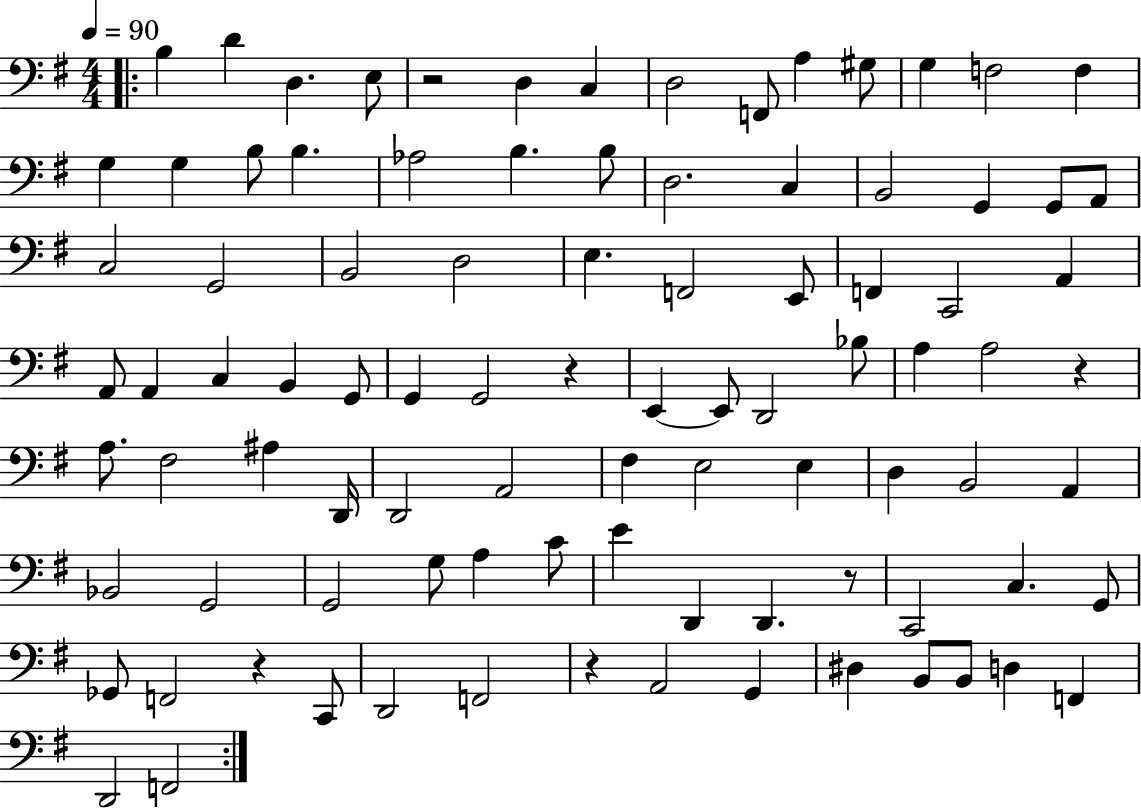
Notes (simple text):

B3/q D4/q D3/q. E3/e R/h D3/q C3/q D3/h F2/e A3/q G#3/e G3/q F3/h F3/q G3/q G3/q B3/e B3/q. Ab3/h B3/q. B3/e D3/h. C3/q B2/h G2/q G2/e A2/e C3/h G2/h B2/h D3/h E3/q. F2/h E2/e F2/q C2/h A2/q A2/e A2/q C3/q B2/q G2/e G2/q G2/h R/q E2/q E2/e D2/h Bb3/e A3/q A3/h R/q A3/e. F#3/h A#3/q D2/s D2/h A2/h F#3/q E3/h E3/q D3/q B2/h A2/q Bb2/h G2/h G2/h G3/e A3/q C4/e E4/q D2/q D2/q. R/e C2/h C3/q. G2/e Gb2/e F2/h R/q C2/e D2/h F2/h R/q A2/h G2/q D#3/q B2/e B2/e D3/q F2/q D2/h F2/h